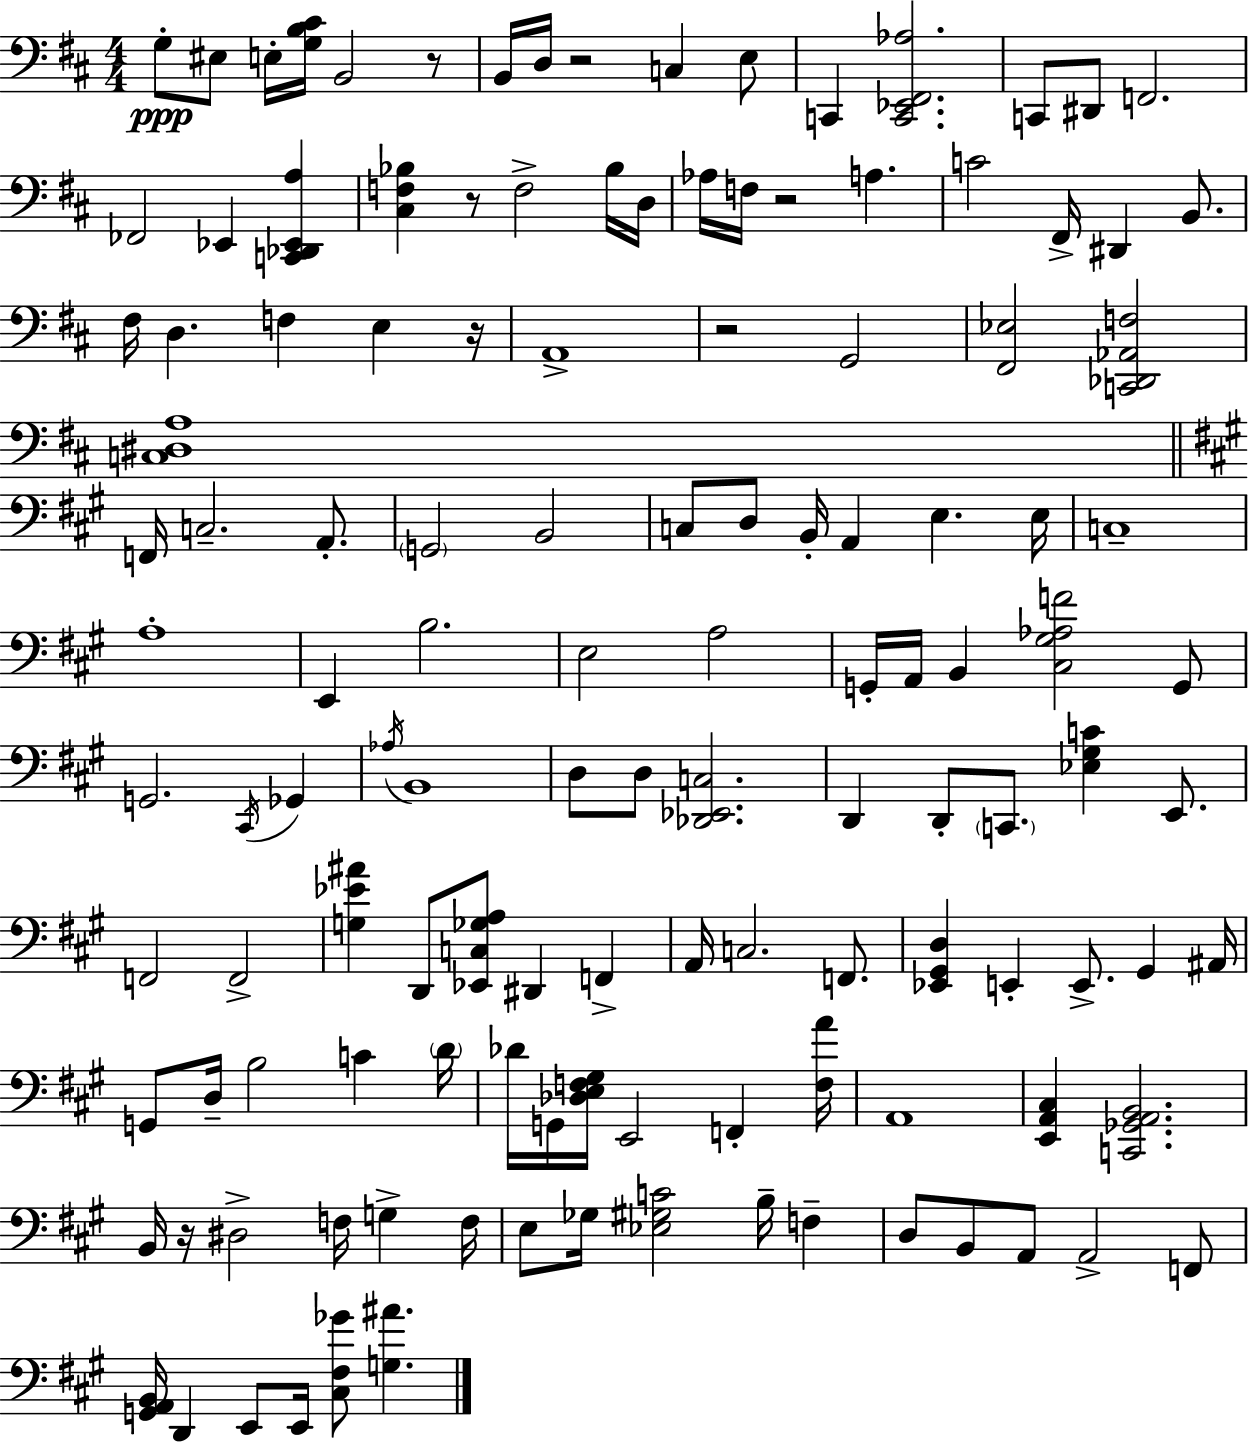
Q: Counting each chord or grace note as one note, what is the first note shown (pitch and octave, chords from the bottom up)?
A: G3